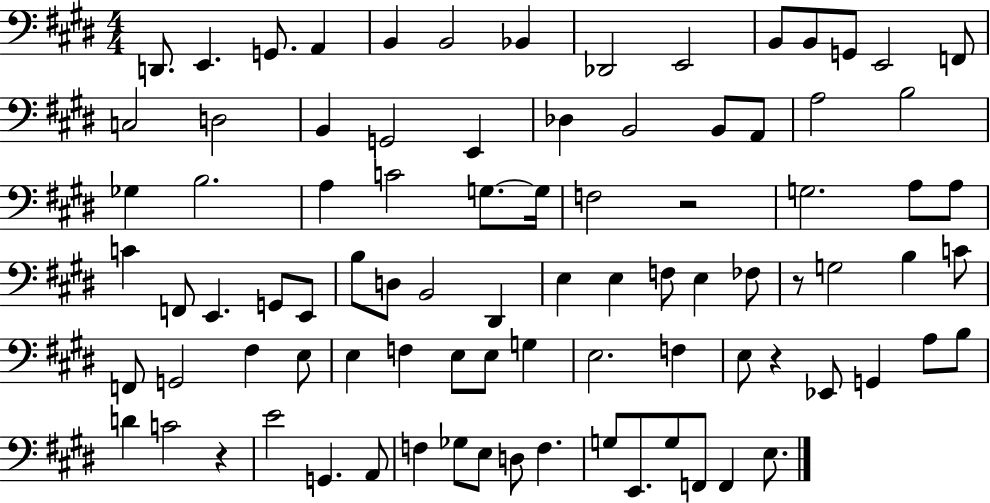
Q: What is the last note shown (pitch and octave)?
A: E3